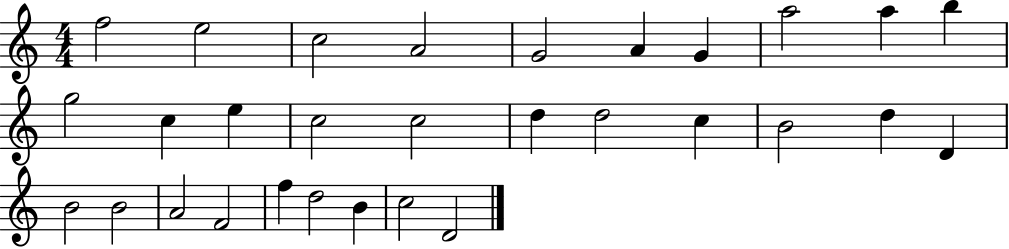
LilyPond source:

{
  \clef treble
  \numericTimeSignature
  \time 4/4
  \key c \major
  f''2 e''2 | c''2 a'2 | g'2 a'4 g'4 | a''2 a''4 b''4 | \break g''2 c''4 e''4 | c''2 c''2 | d''4 d''2 c''4 | b'2 d''4 d'4 | \break b'2 b'2 | a'2 f'2 | f''4 d''2 b'4 | c''2 d'2 | \break \bar "|."
}